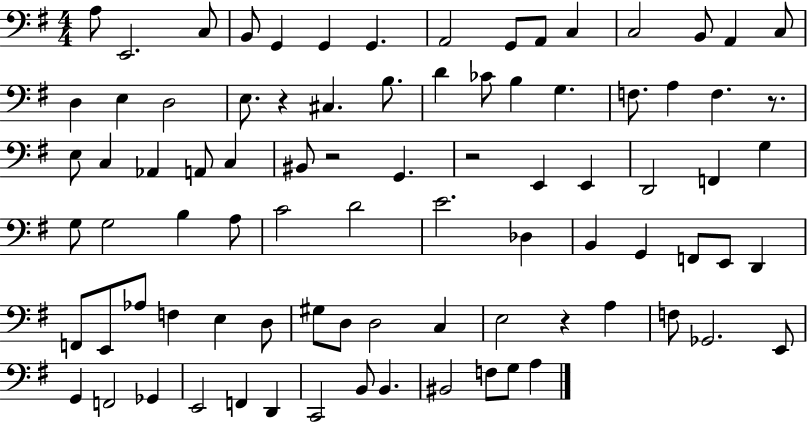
A3/e E2/h. C3/e B2/e G2/q G2/q G2/q. A2/h G2/e A2/e C3/q C3/h B2/e A2/q C3/e D3/q E3/q D3/h E3/e. R/q C#3/q. B3/e. D4/q Cb4/e B3/q G3/q. F3/e. A3/q F3/q. R/e. E3/e C3/q Ab2/q A2/e C3/q B#2/e R/h G2/q. R/h E2/q E2/q D2/h F2/q G3/q G3/e G3/h B3/q A3/e C4/h D4/h E4/h. Db3/q B2/q G2/q F2/e E2/e D2/q F2/e E2/e Ab3/e F3/q E3/q D3/e G#3/e D3/e D3/h C3/q E3/h R/q A3/q F3/e Gb2/h. E2/e G2/q F2/h Gb2/q E2/h F2/q D2/q C2/h B2/e B2/q. B#2/h F3/e G3/e A3/q